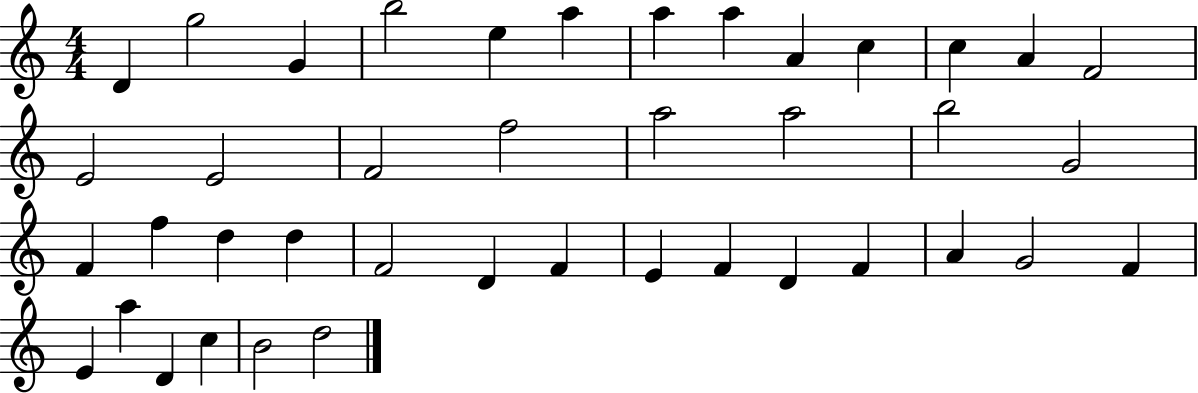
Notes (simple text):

D4/q G5/h G4/q B5/h E5/q A5/q A5/q A5/q A4/q C5/q C5/q A4/q F4/h E4/h E4/h F4/h F5/h A5/h A5/h B5/h G4/h F4/q F5/q D5/q D5/q F4/h D4/q F4/q E4/q F4/q D4/q F4/q A4/q G4/h F4/q E4/q A5/q D4/q C5/q B4/h D5/h